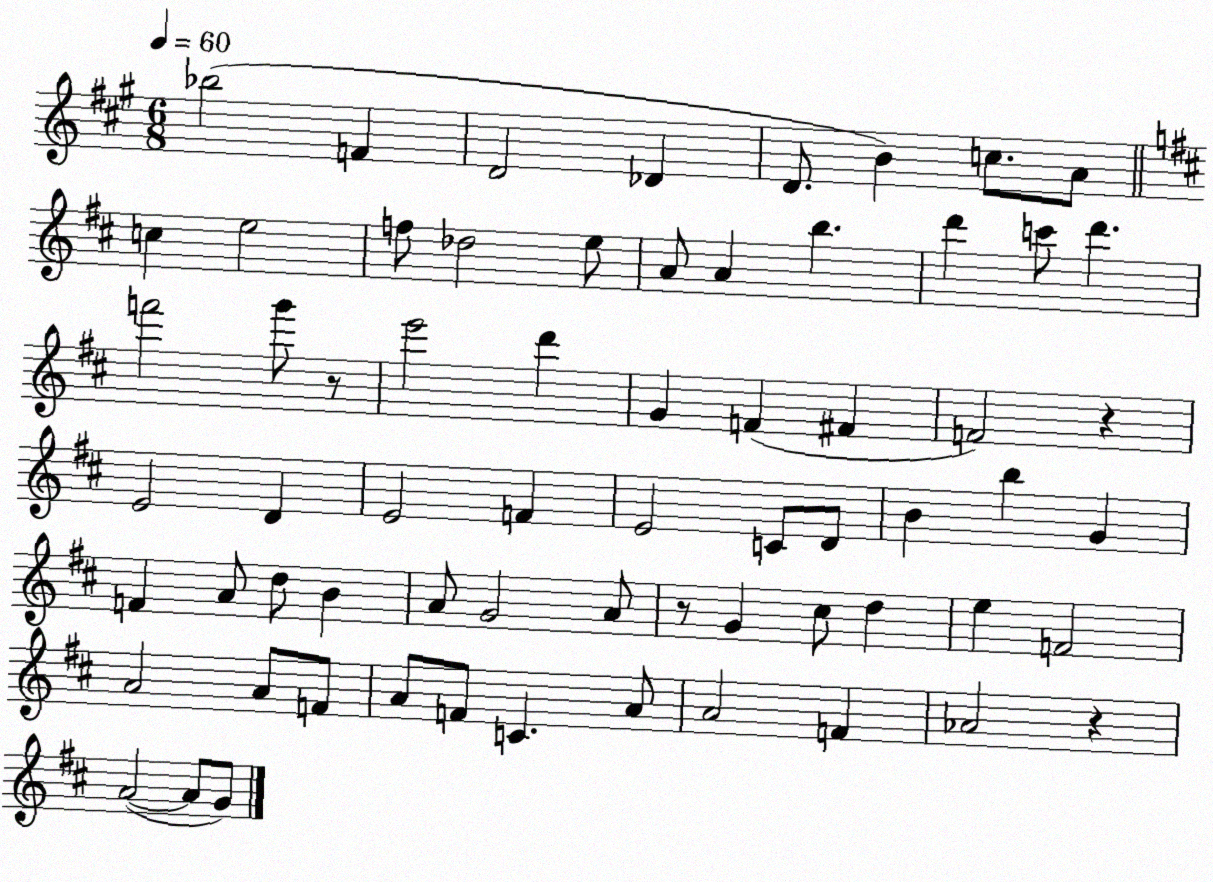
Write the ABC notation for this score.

X:1
T:
M:6/8
L:1/8
Q:1/4=60
K:A
(_b4 =F2 | D4 _D2 | D3/2 B2) =c3/2 A ||
K:D
=c2 e4 | =f _d4 e | A A2 b3 | d'2 =c' d'3 |
=f'4 g' z | e'4 d'2 | G2 (=F2 ^F2 | =F4) z2 |
E4 D2 | E4 =F2 | E4 =C D | B2 b2 G2 |
=F2 A d B2 | A G4 A | z G2 c d2 | e2 =F4 |
A4 A =F | A =F =C3 A | A4 =F2 | _A4 z2 |
(A4- A G) |]